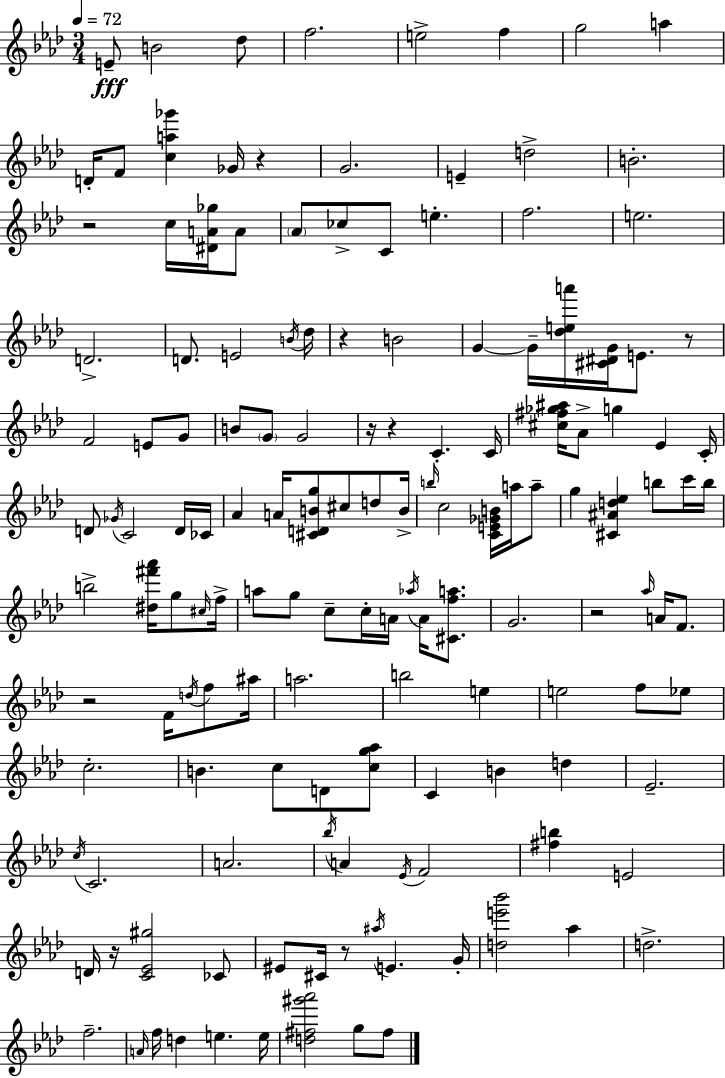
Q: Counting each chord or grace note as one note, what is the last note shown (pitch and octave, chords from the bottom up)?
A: F#5